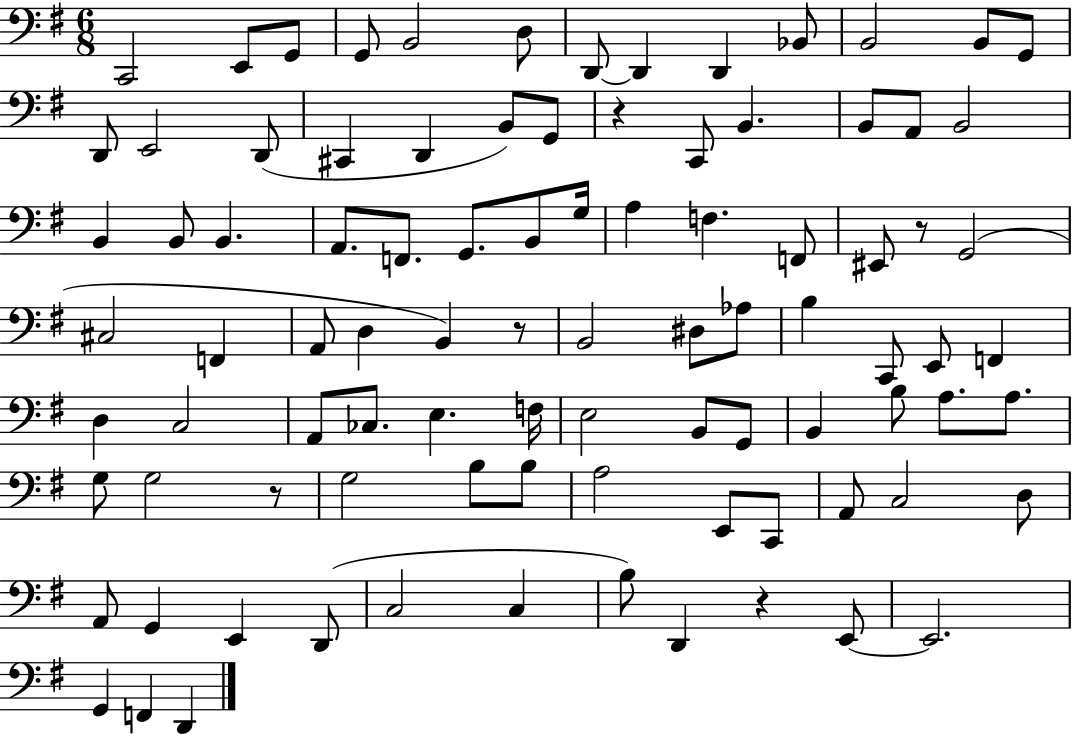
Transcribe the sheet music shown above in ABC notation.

X:1
T:
M:6/8
L:1/8
K:G clef=bass
C,,4 E,, G,, | G,, B,,4 D, | D,,- D,,2 D,,2 _B,, | B,,4 B,, G,, |
D,, E,,4 (D,, | ^C,,2 D,,2 B,,) G,, | z2 C,, B,,3 | B,, A,, B,,4 |
B,,2 B,, B,,3 | A,,3/2 =F,,3/2 G,,3/2 B,, G,/2 | A,2 =F,3 =F,, | ^E,, z (G,,4 |
^C,4 =F,,2 | A,, D,2 B,,2) z | B,,4 ^D, _A, | B,2 C,, E,, =F,,2 |
D,2 C,4 | A,, _C,3/2 E,3 =F,/2 | E,4 B,, G,, | B,,2 B, A,3/2 A,3/2 |
G, G,4 z | G,4 B, B, | A,4 E,, C,, | A,, C,4 D, |
A,, G,,2 E,,2 (D,, | C,4 C,2 | B,) D,,2 z2 E,,- | E,,6 |
G,,2 =F,,2 D,,2 |]